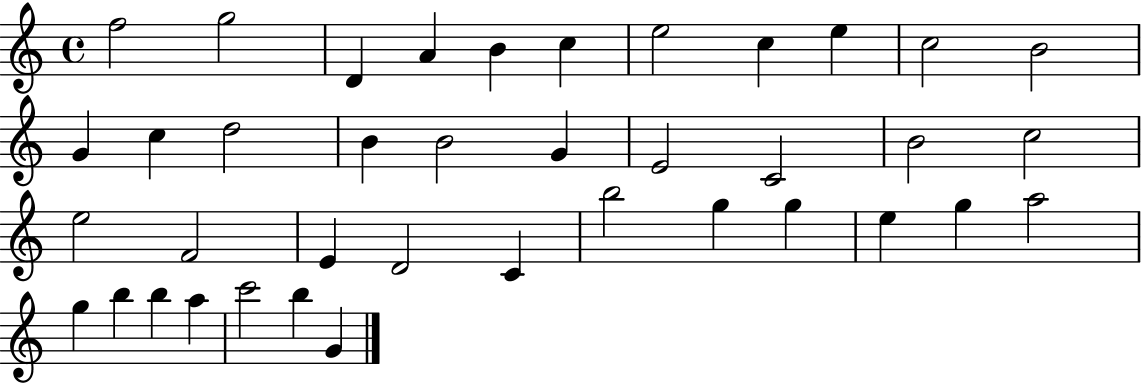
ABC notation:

X:1
T:
M:C
L:1/8
K:C
f4 g4 | D2 A2 B2 c2 | e4 c2 e2 | c4 B4 |
G2 c2 d4 | B2 B4 G2 | E4 C4 | B4 c4 |
e4 F4 | E2 D4 C2 | b4 g2 g2 | e2 g2 a4 |
g2 b2 b2 a2 | c'4 b2 G2 |]